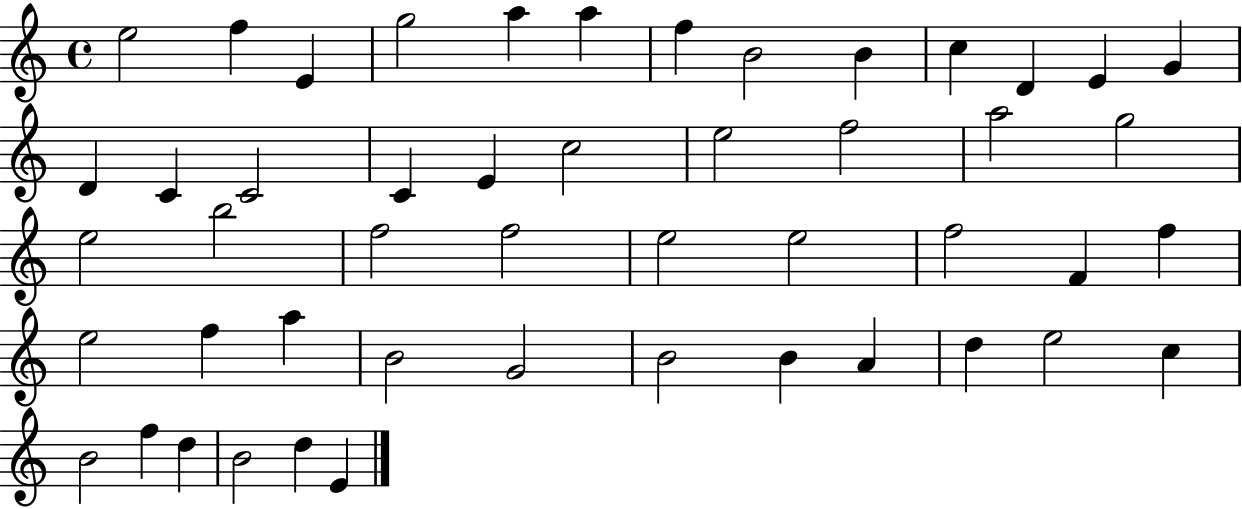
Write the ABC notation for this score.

X:1
T:
M:C
L:1/8
K:C
e4 f2 E2 | g4 a2 a2 | f2 B4 B2 | c2 D2 E2 G2 |
D2 C2 C4 | C2 E2 c4 | e4 f4 | a4 g4 |
e4 b4 | f4 f4 | e4 e4 | f4 F2 f2 |
e4 f2 a2 | B4 G4 | B4 B2 A2 | d2 e4 c2 |
B4 f2 d2 | B4 d2 E2 |]